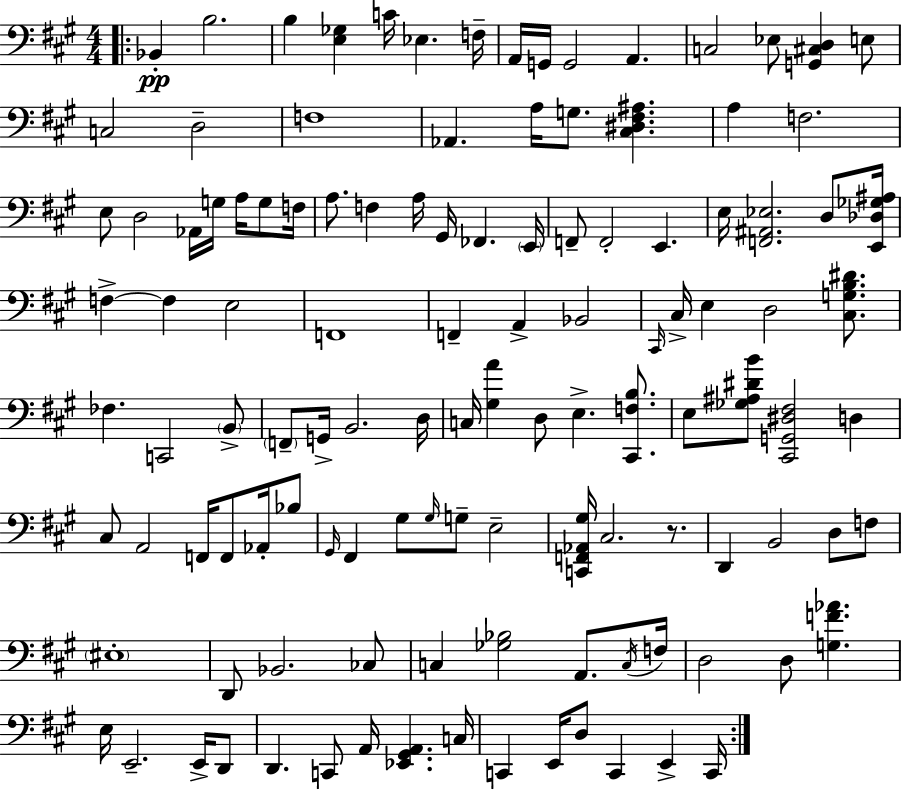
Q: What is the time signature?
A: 4/4